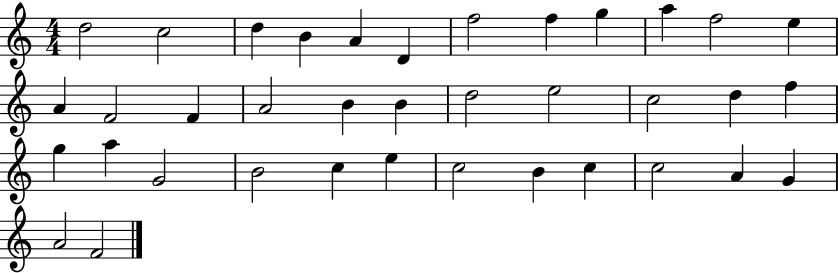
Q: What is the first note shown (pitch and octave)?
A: D5